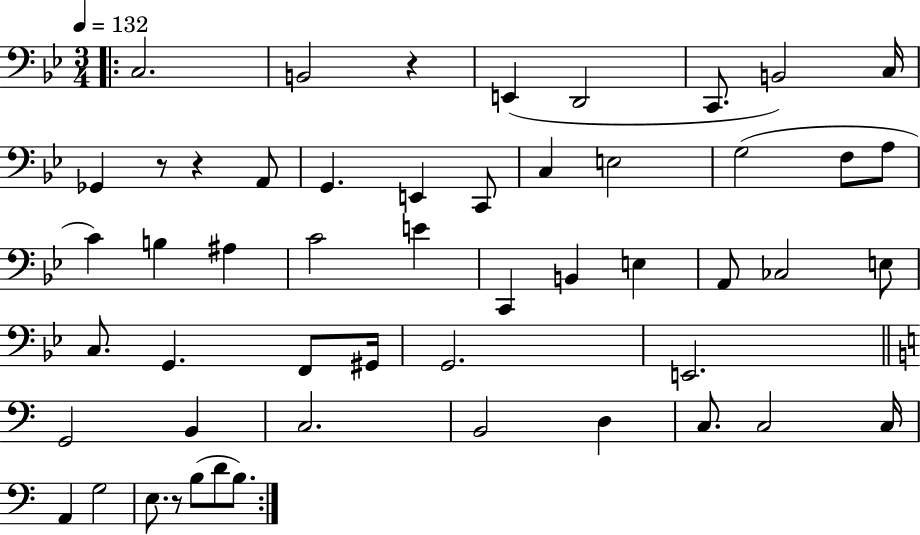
C3/h. B2/h R/q E2/q D2/h C2/e. B2/h C3/s Gb2/q R/e R/q A2/e G2/q. E2/q C2/e C3/q E3/h G3/h F3/e A3/e C4/q B3/q A#3/q C4/h E4/q C2/q B2/q E3/q A2/e Cb3/h E3/e C3/e. G2/q. F2/e G#2/s G2/h. E2/h. G2/h B2/q C3/h. B2/h D3/q C3/e. C3/h C3/s A2/q G3/h E3/e. R/e B3/e D4/e B3/e.